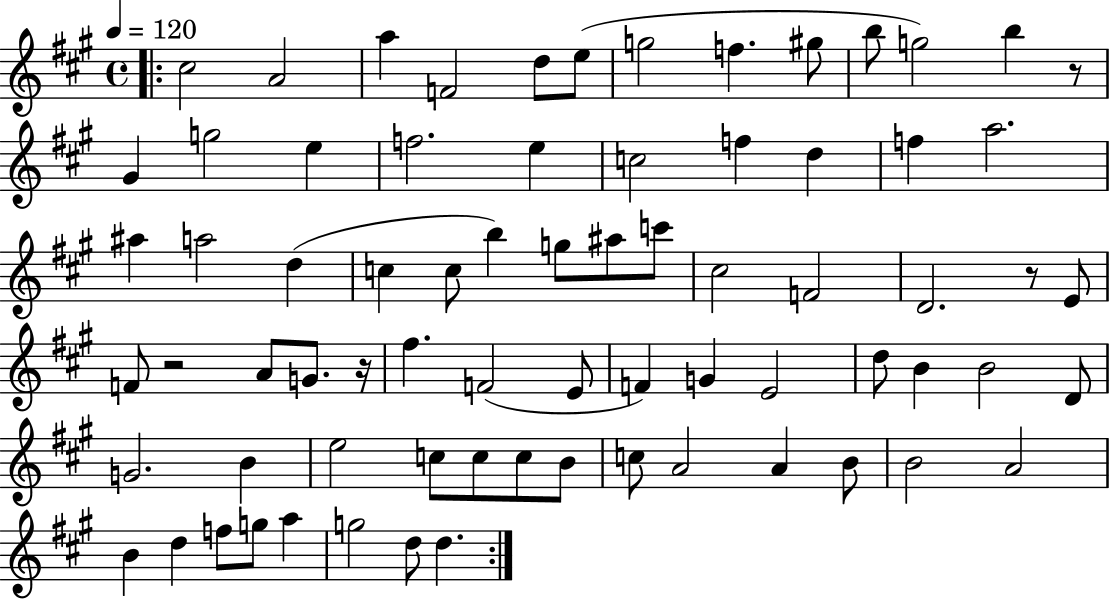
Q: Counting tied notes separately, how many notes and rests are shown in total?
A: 73